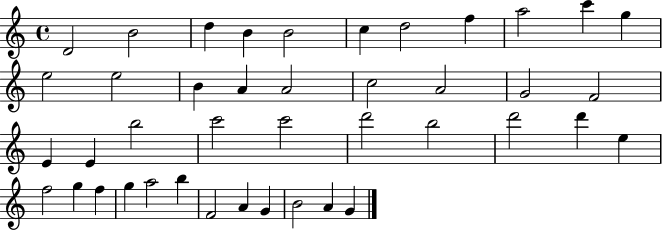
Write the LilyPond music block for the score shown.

{
  \clef treble
  \time 4/4
  \defaultTimeSignature
  \key c \major
  d'2 b'2 | d''4 b'4 b'2 | c''4 d''2 f''4 | a''2 c'''4 g''4 | \break e''2 e''2 | b'4 a'4 a'2 | c''2 a'2 | g'2 f'2 | \break e'4 e'4 b''2 | c'''2 c'''2 | d'''2 b''2 | d'''2 d'''4 e''4 | \break f''2 g''4 f''4 | g''4 a''2 b''4 | f'2 a'4 g'4 | b'2 a'4 g'4 | \break \bar "|."
}